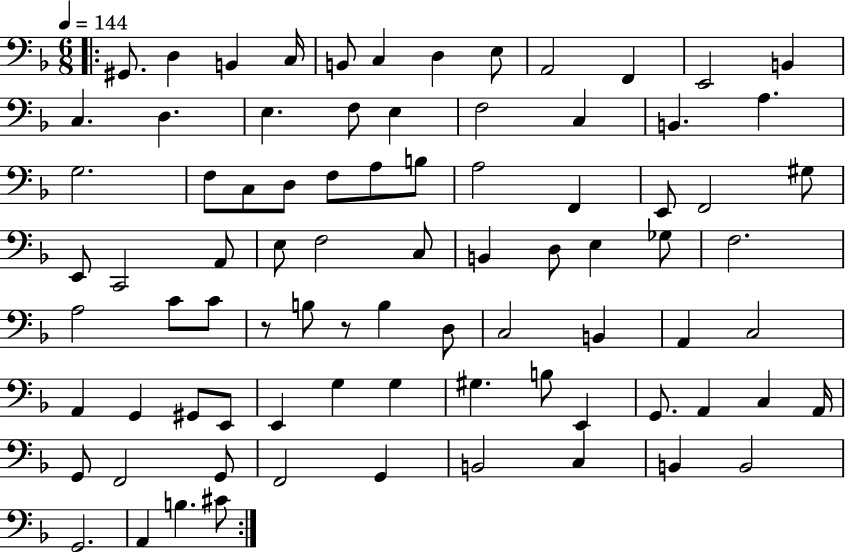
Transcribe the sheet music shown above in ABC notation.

X:1
T:
M:6/8
L:1/8
Q:1/4=144
K:F clef=bass
|: ^G,,3/2 D,2 =B,,2 C,/2 | =B,, C,2 D,2 E, | A,,4 F,,2 | E,,4 =B,,2 |
C,3 D,3 | E,3 F, E,2 | F,4 C,2 | =B,,3 A,3 |
G,6 | F, C, D, F, A, =B, | A,4 F,,2 | E,, F,,4 ^G, |
E,, C,,4 A,, | E, F,4 C, | =B,,2 D, E,2 _G, | F,6 |
A,4 C C | z =B, z =B,2 D, | C,4 =B,,2 | A,,2 C,4 |
A,,2 G,,2 ^G,, E,, | E,,2 G,2 G,2 | ^G,3 =B, E,,2 | G,,3/2 A,,2 C,2 A,,/2 |
G,, F,,4 G,, | F,,4 G,,2 | =B,,4 C,2 | =B,,2 =B,,4 |
G,,6 | A,,2 =B,3 ^C :|